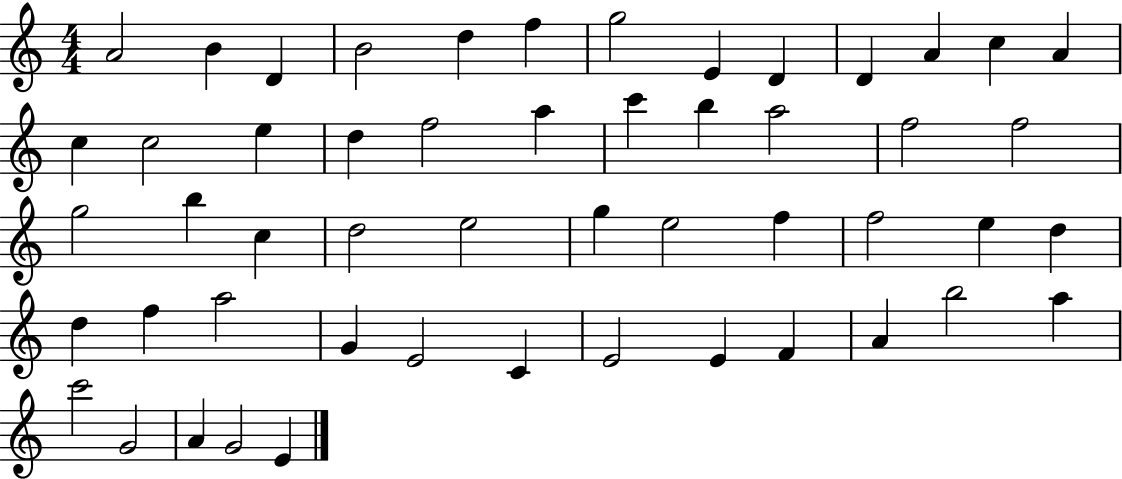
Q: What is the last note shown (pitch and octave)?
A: E4